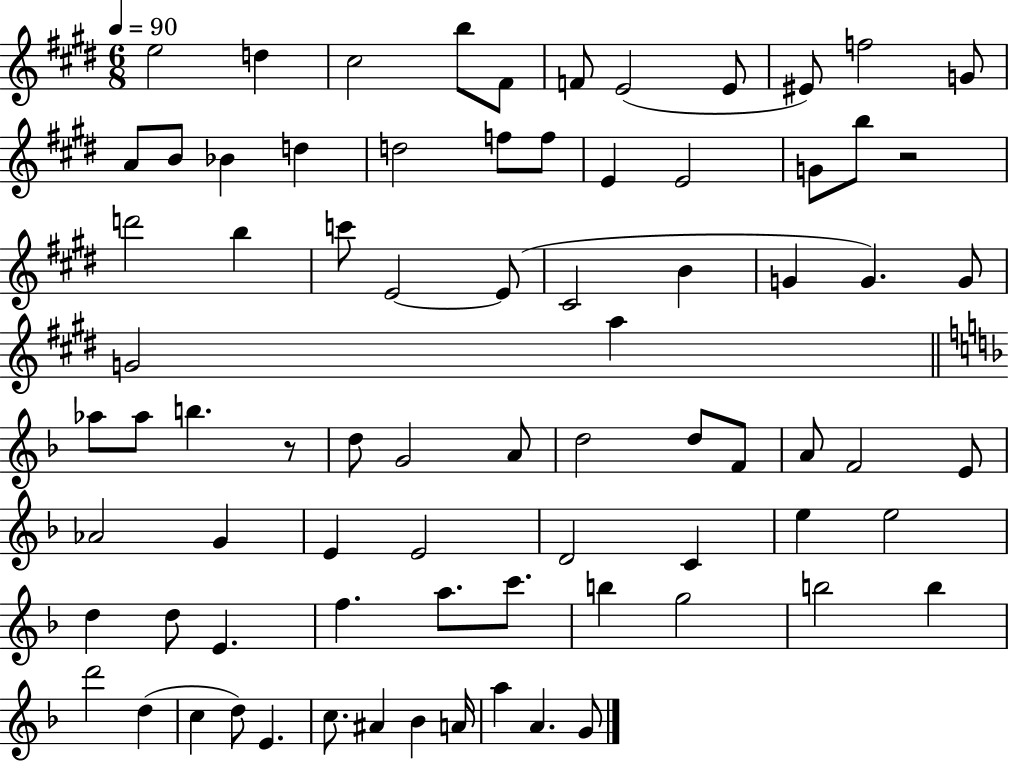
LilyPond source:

{
  \clef treble
  \numericTimeSignature
  \time 6/8
  \key e \major
  \tempo 4 = 90
  e''2 d''4 | cis''2 b''8 fis'8 | f'8 e'2( e'8 | eis'8) f''2 g'8 | \break a'8 b'8 bes'4 d''4 | d''2 f''8 f''8 | e'4 e'2 | g'8 b''8 r2 | \break d'''2 b''4 | c'''8 e'2~ e'8( | cis'2 b'4 | g'4 g'4.) g'8 | \break g'2 a''4 | \bar "||" \break \key d \minor aes''8 aes''8 b''4. r8 | d''8 g'2 a'8 | d''2 d''8 f'8 | a'8 f'2 e'8 | \break aes'2 g'4 | e'4 e'2 | d'2 c'4 | e''4 e''2 | \break d''4 d''8 e'4. | f''4. a''8. c'''8. | b''4 g''2 | b''2 b''4 | \break d'''2 d''4( | c''4 d''8) e'4. | c''8. ais'4 bes'4 a'16 | a''4 a'4. g'8 | \break \bar "|."
}